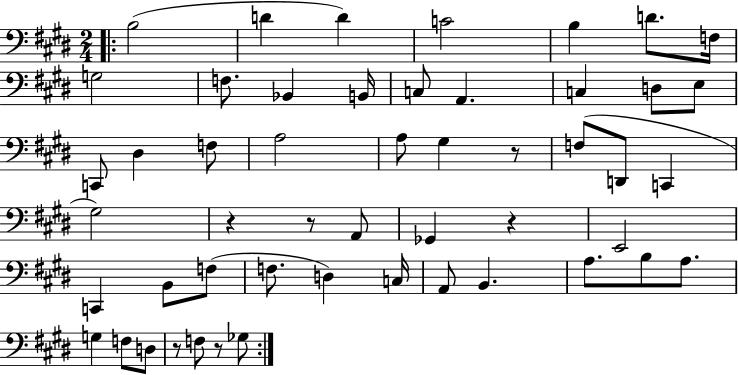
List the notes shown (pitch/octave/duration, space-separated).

B3/h D4/q D4/q C4/h B3/q D4/e. F3/s G3/h F3/e. Bb2/q B2/s C3/e A2/q. C3/q D3/e E3/e C2/e D#3/q F3/e A3/h A3/e G#3/q R/e F3/e D2/e C2/q G#3/h R/q R/e A2/e Gb2/q R/q E2/h C2/q B2/e F3/e F3/e. D3/q C3/s A2/e B2/q. A3/e. B3/e A3/e. G3/q F3/e D3/e R/e F3/e R/e Gb3/e